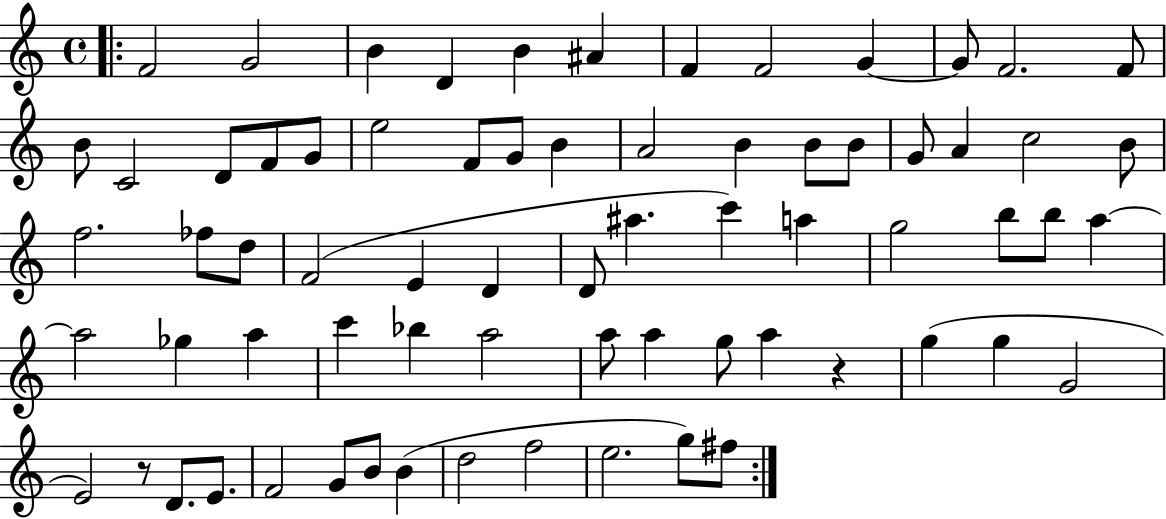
F4/h G4/h B4/q D4/q B4/q A#4/q F4/q F4/h G4/q G4/e F4/h. F4/e B4/e C4/h D4/e F4/e G4/e E5/h F4/e G4/e B4/q A4/h B4/q B4/e B4/e G4/e A4/q C5/h B4/e F5/h. Fb5/e D5/e F4/h E4/q D4/q D4/e A#5/q. C6/q A5/q G5/h B5/e B5/e A5/q A5/h Gb5/q A5/q C6/q Bb5/q A5/h A5/e A5/q G5/e A5/q R/q G5/q G5/q G4/h E4/h R/e D4/e. E4/e. F4/h G4/e B4/e B4/q D5/h F5/h E5/h. G5/e F#5/e